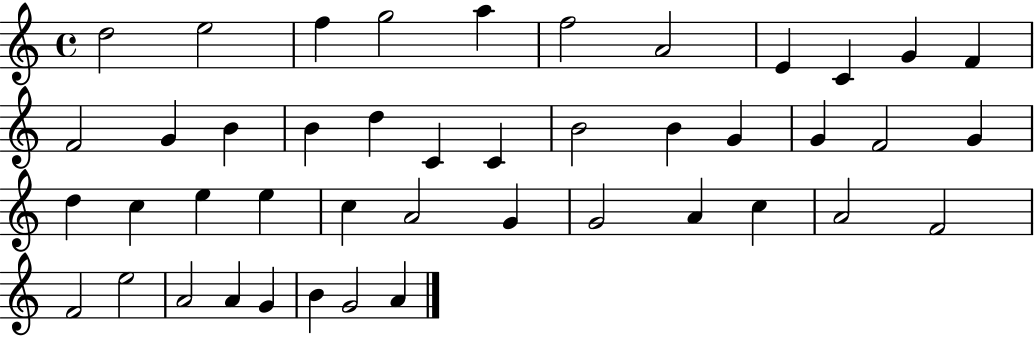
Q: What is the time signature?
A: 4/4